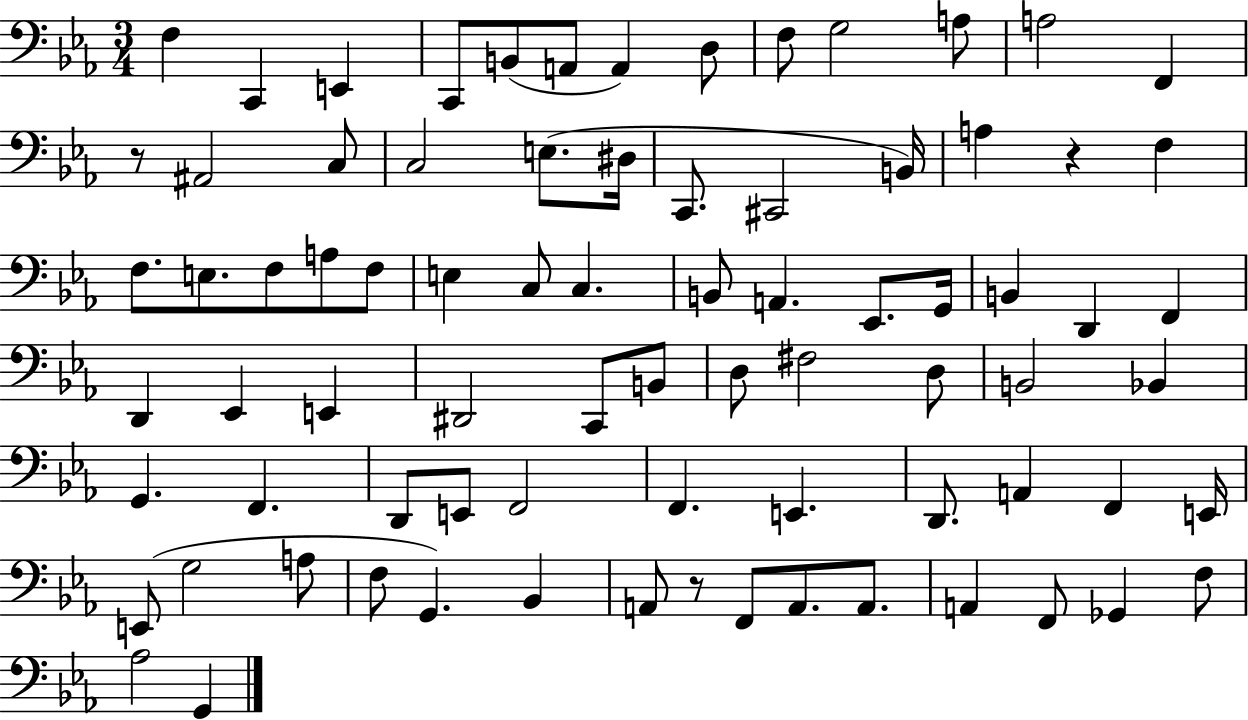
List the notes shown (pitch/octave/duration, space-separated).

F3/q C2/q E2/q C2/e B2/e A2/e A2/q D3/e F3/e G3/h A3/e A3/h F2/q R/e A#2/h C3/e C3/h E3/e. D#3/s C2/e. C#2/h B2/s A3/q R/q F3/q F3/e. E3/e. F3/e A3/e F3/e E3/q C3/e C3/q. B2/e A2/q. Eb2/e. G2/s B2/q D2/q F2/q D2/q Eb2/q E2/q D#2/h C2/e B2/e D3/e F#3/h D3/e B2/h Bb2/q G2/q. F2/q. D2/e E2/e F2/h F2/q. E2/q. D2/e. A2/q F2/q E2/s E2/e G3/h A3/e F3/e G2/q. Bb2/q A2/e R/e F2/e A2/e. A2/e. A2/q F2/e Gb2/q F3/e Ab3/h G2/q